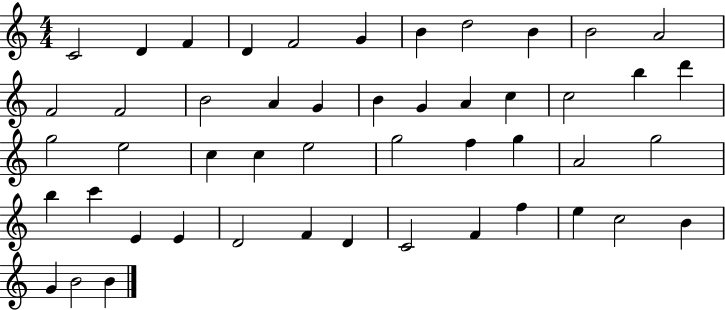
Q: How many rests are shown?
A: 0